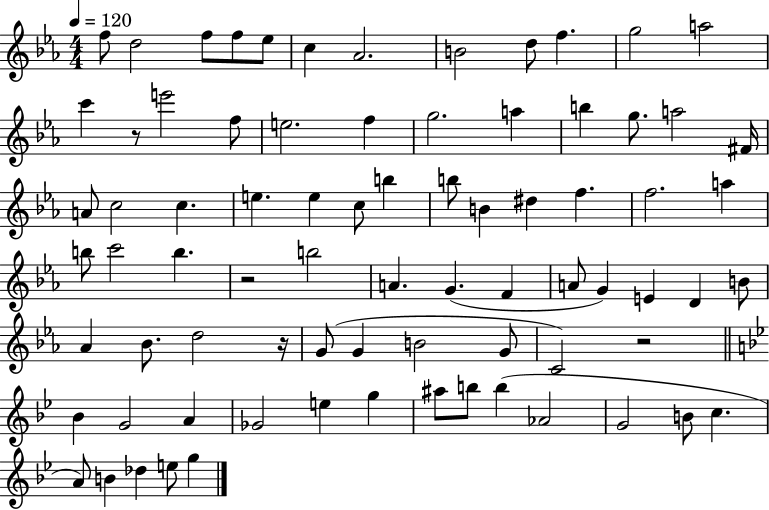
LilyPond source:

{
  \clef treble
  \numericTimeSignature
  \time 4/4
  \key ees \major
  \tempo 4 = 120
  f''8 d''2 f''8 f''8 ees''8 | c''4 aes'2. | b'2 d''8 f''4. | g''2 a''2 | \break c'''4 r8 e'''2 f''8 | e''2. f''4 | g''2. a''4 | b''4 g''8. a''2 fis'16 | \break a'8 c''2 c''4. | e''4. e''4 c''8 b''4 | b''8 b'4 dis''4 f''4. | f''2. a''4 | \break b''8 c'''2 b''4. | r2 b''2 | a'4. g'4.( f'4 | a'8 g'4) e'4 d'4 b'8 | \break aes'4 bes'8. d''2 r16 | g'8( g'4 b'2 g'8 | c'2) r2 | \bar "||" \break \key g \minor bes'4 g'2 a'4 | ges'2 e''4 g''4 | ais''8 b''8 b''4( aes'2 | g'2 b'8 c''4. | \break a'8) b'4 des''4 e''8 g''4 | \bar "|."
}